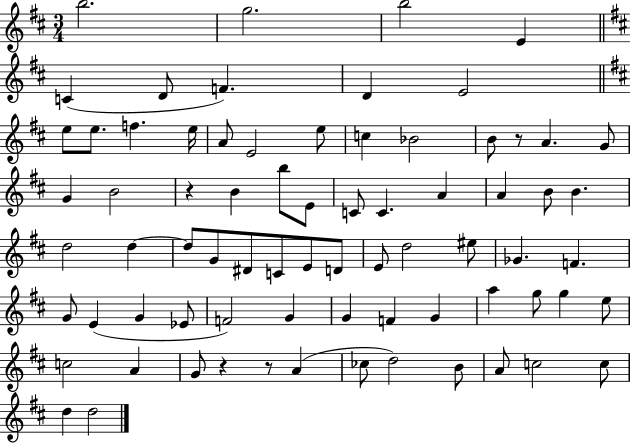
{
  \clef treble
  \numericTimeSignature
  \time 3/4
  \key d \major
  b''2. | g''2. | b''2 e'4 | \bar "||" \break \key d \major c'4( d'8 f'4.) | d'4 e'2 | \bar "||" \break \key d \major e''8 e''8. f''4. e''16 | a'8 e'2 e''8 | c''4 bes'2 | b'8 r8 a'4. g'8 | \break g'4 b'2 | r4 b'4 b''8 e'8 | c'8 c'4. a'4 | a'4 b'8 b'4. | \break d''2 d''4~ | d''8 g'8 dis'8 c'8 e'8 d'8 | e'8 d''2 eis''8 | ges'4. f'4. | \break g'8 e'4( g'4 ees'8 | f'2) g'4 | g'4 f'4 g'4 | a''4 g''8 g''4 e''8 | \break c''2 a'4 | g'8 r4 r8 a'4( | ces''8 d''2) b'8 | a'8 c''2 c''8 | \break d''4 d''2 | \bar "|."
}